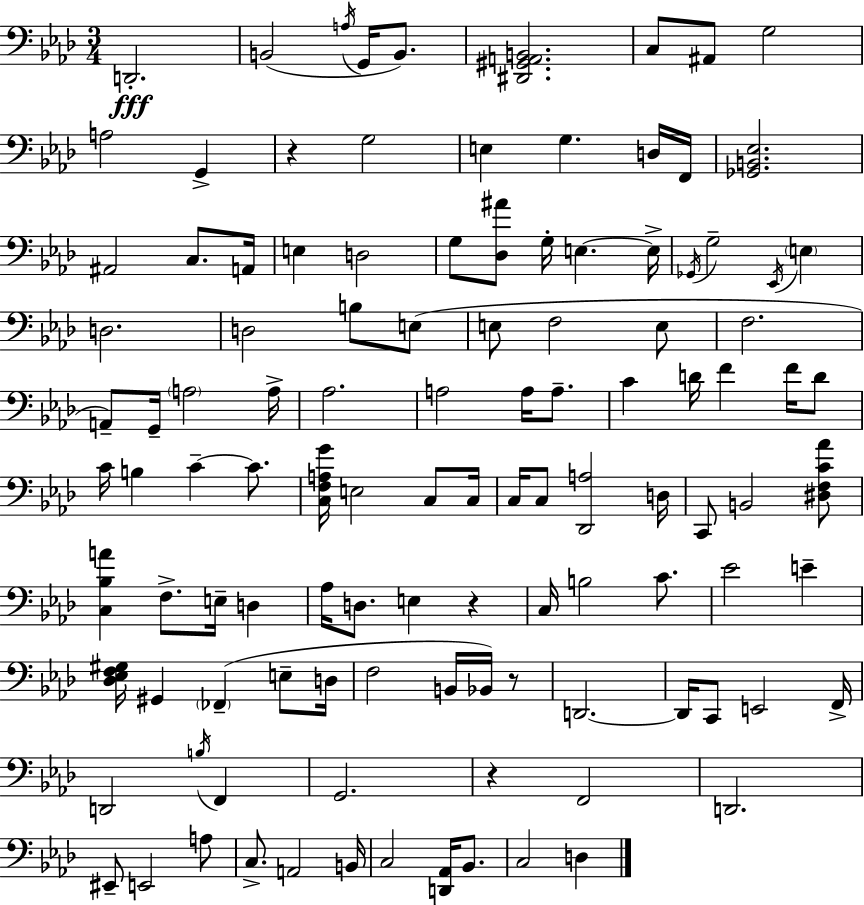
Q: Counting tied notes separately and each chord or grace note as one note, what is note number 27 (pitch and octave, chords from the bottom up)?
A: E3